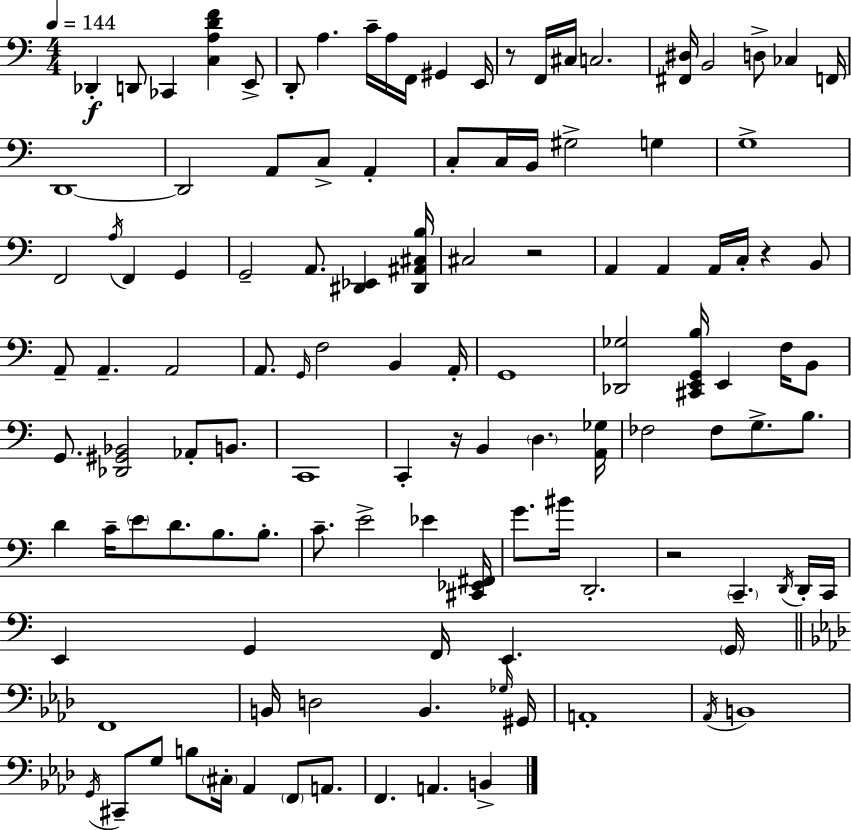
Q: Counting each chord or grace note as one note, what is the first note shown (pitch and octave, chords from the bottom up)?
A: Db2